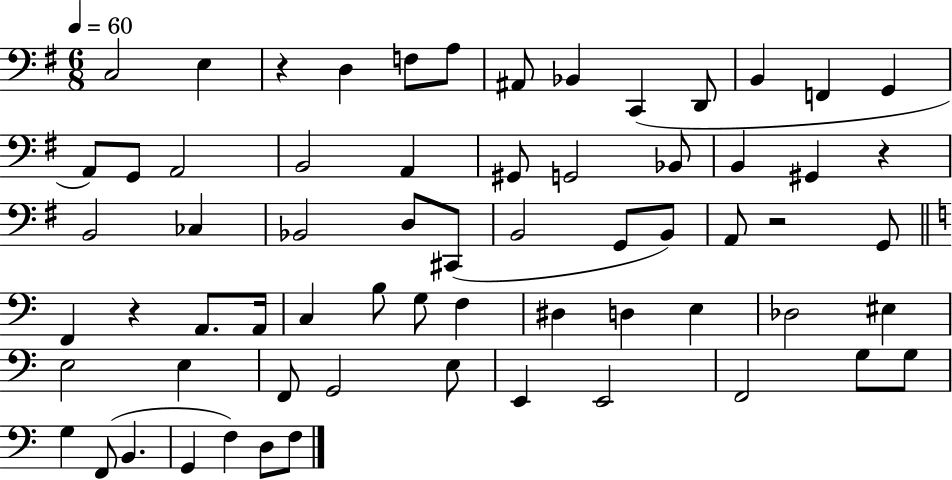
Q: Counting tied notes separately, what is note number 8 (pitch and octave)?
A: C2